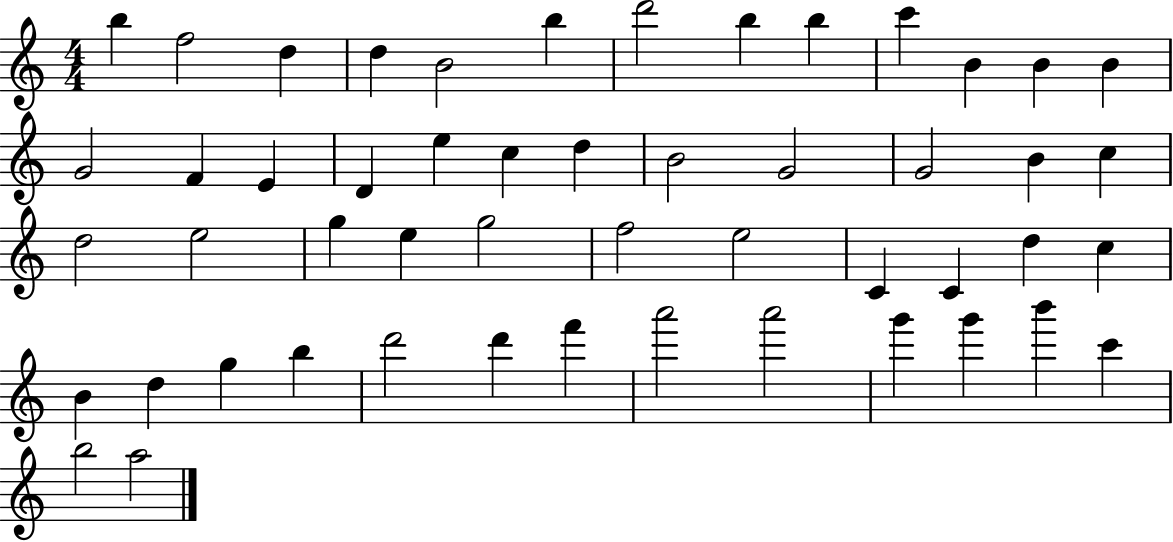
{
  \clef treble
  \numericTimeSignature
  \time 4/4
  \key c \major
  b''4 f''2 d''4 | d''4 b'2 b''4 | d'''2 b''4 b''4 | c'''4 b'4 b'4 b'4 | \break g'2 f'4 e'4 | d'4 e''4 c''4 d''4 | b'2 g'2 | g'2 b'4 c''4 | \break d''2 e''2 | g''4 e''4 g''2 | f''2 e''2 | c'4 c'4 d''4 c''4 | \break b'4 d''4 g''4 b''4 | d'''2 d'''4 f'''4 | a'''2 a'''2 | g'''4 g'''4 b'''4 c'''4 | \break b''2 a''2 | \bar "|."
}